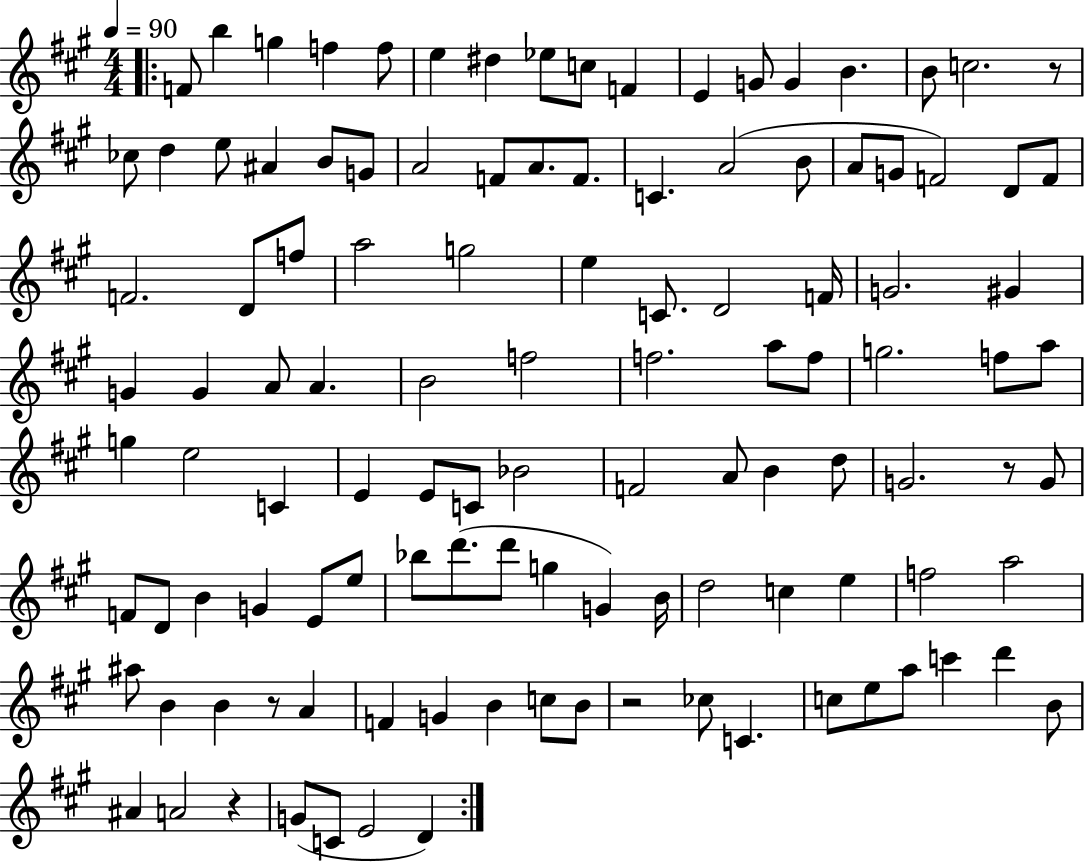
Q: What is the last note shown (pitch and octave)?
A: D4